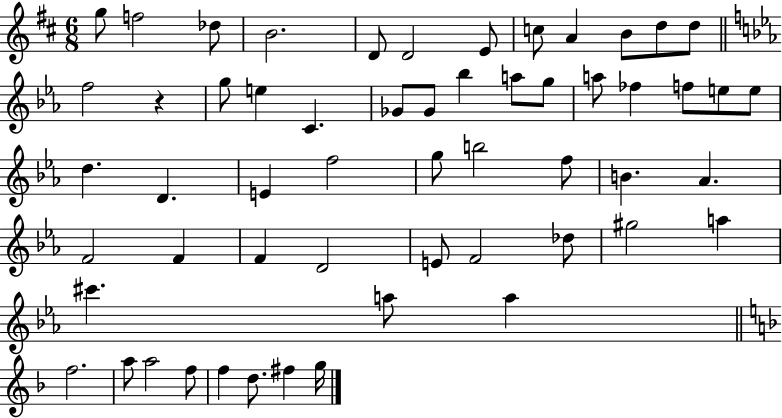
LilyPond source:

{
  \clef treble
  \numericTimeSignature
  \time 6/8
  \key d \major
  g''8 f''2 des''8 | b'2. | d'8 d'2 e'8 | c''8 a'4 b'8 d''8 d''8 | \break \bar "||" \break \key c \minor f''2 r4 | g''8 e''4 c'4. | ges'8 ges'8 bes''4 a''8 g''8 | a''8 fes''4 f''8 e''8 e''8 | \break d''4. d'4. | e'4 f''2 | g''8 b''2 f''8 | b'4. aes'4. | \break f'2 f'4 | f'4 d'2 | e'8 f'2 des''8 | gis''2 a''4 | \break cis'''4. a''8 a''4 | \bar "||" \break \key f \major f''2. | a''8 a''2 f''8 | f''4 d''8. fis''4 g''16 | \bar "|."
}